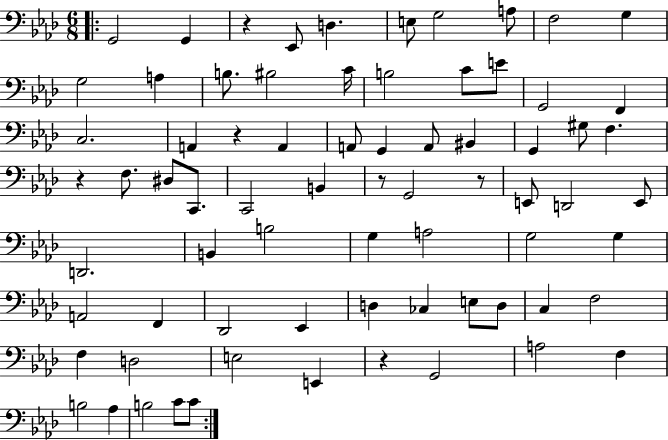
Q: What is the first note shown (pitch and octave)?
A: G2